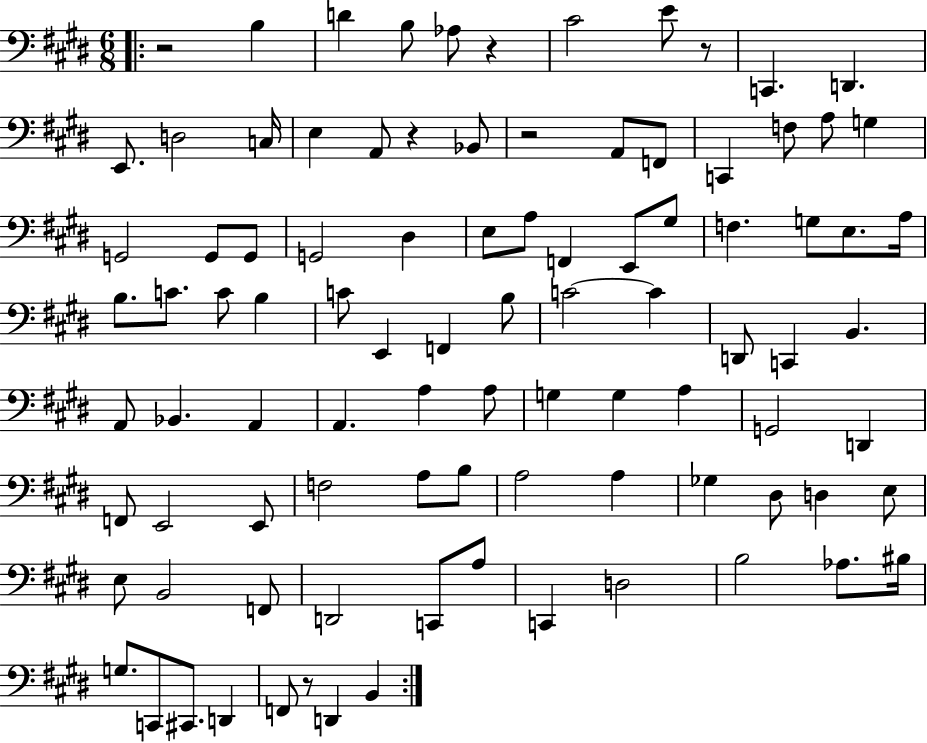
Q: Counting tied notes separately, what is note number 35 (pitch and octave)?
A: B3